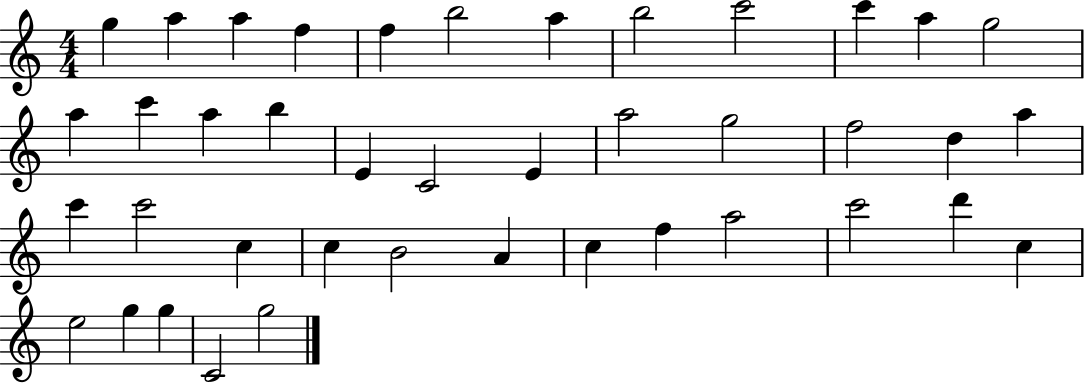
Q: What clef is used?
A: treble